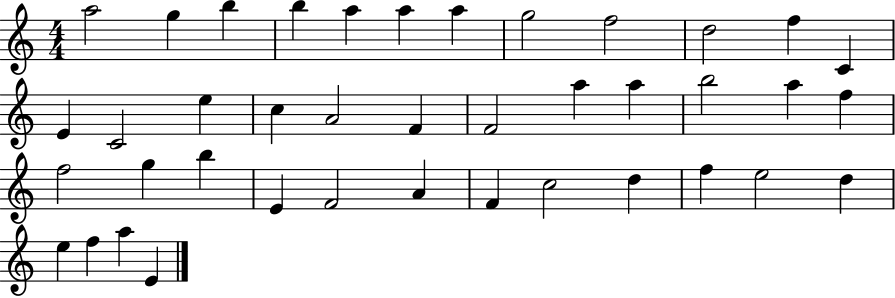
{
  \clef treble
  \numericTimeSignature
  \time 4/4
  \key c \major
  a''2 g''4 b''4 | b''4 a''4 a''4 a''4 | g''2 f''2 | d''2 f''4 c'4 | \break e'4 c'2 e''4 | c''4 a'2 f'4 | f'2 a''4 a''4 | b''2 a''4 f''4 | \break f''2 g''4 b''4 | e'4 f'2 a'4 | f'4 c''2 d''4 | f''4 e''2 d''4 | \break e''4 f''4 a''4 e'4 | \bar "|."
}